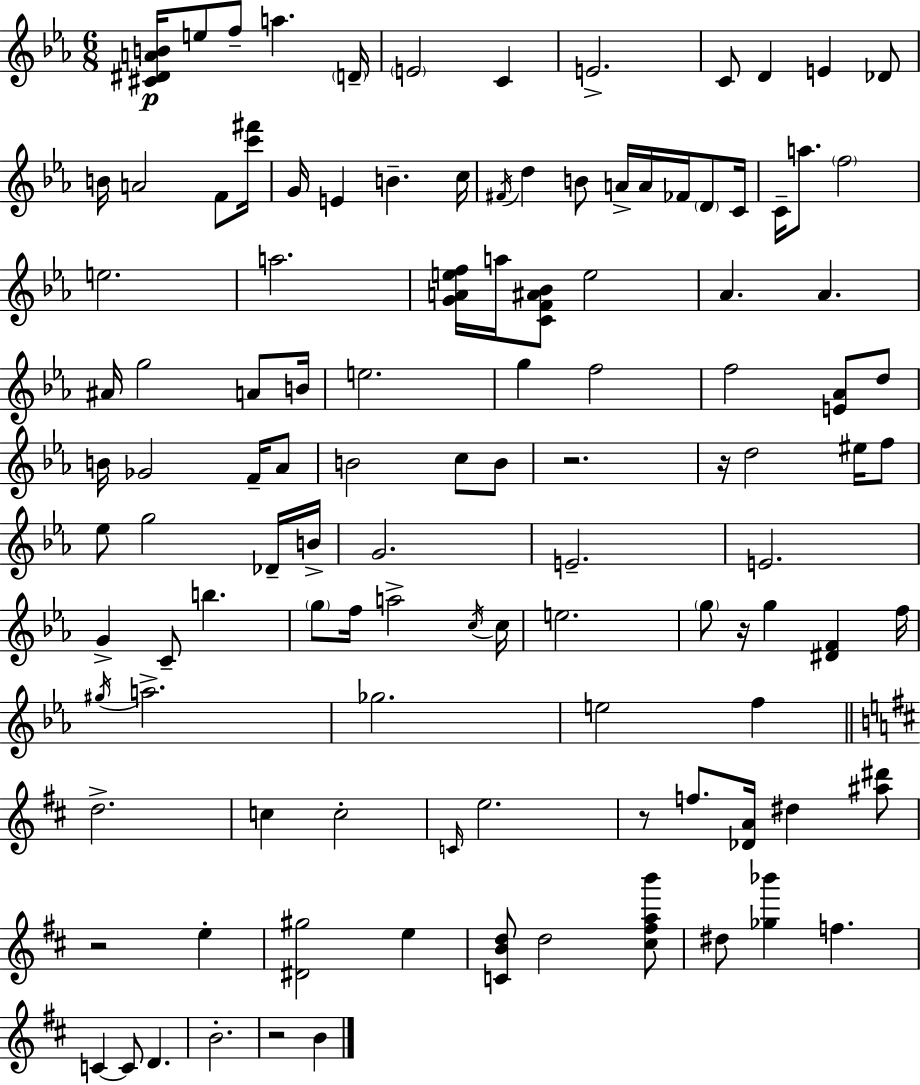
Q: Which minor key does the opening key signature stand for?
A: C minor